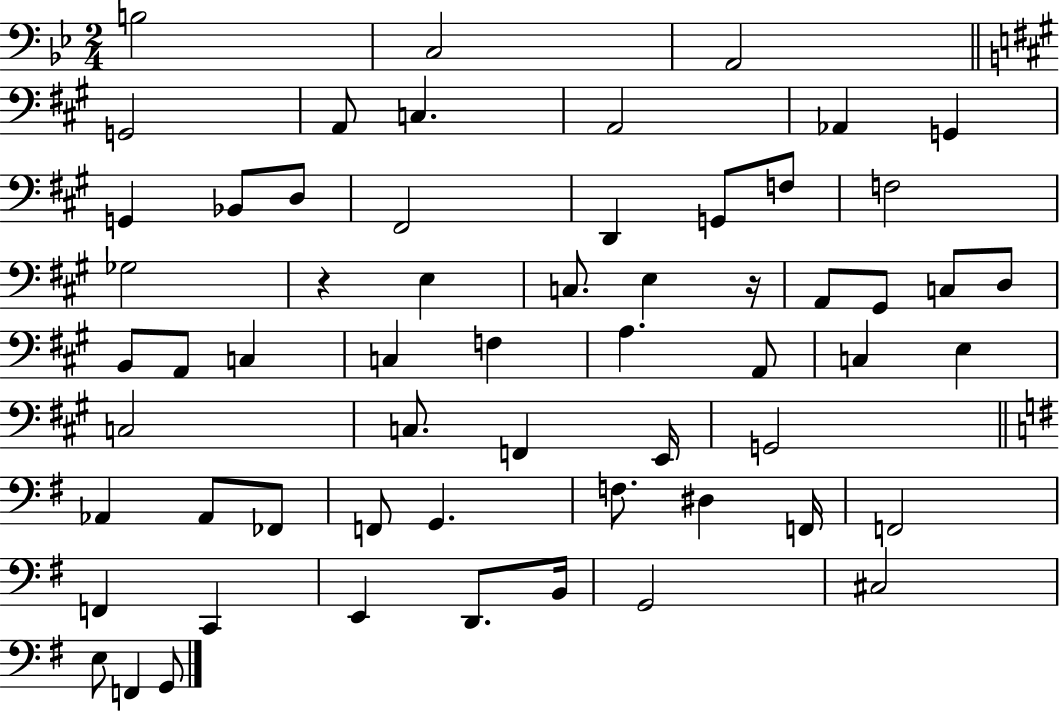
B3/h C3/h A2/h G2/h A2/e C3/q. A2/h Ab2/q G2/q G2/q Bb2/e D3/e F#2/h D2/q G2/e F3/e F3/h Gb3/h R/q E3/q C3/e. E3/q R/s A2/e G#2/e C3/e D3/e B2/e A2/e C3/q C3/q F3/q A3/q. A2/e C3/q E3/q C3/h C3/e. F2/q E2/s G2/h Ab2/q Ab2/e Fb2/e F2/e G2/q. F3/e. D#3/q F2/s F2/h F2/q C2/q E2/q D2/e. B2/s G2/h C#3/h E3/e F2/q G2/e